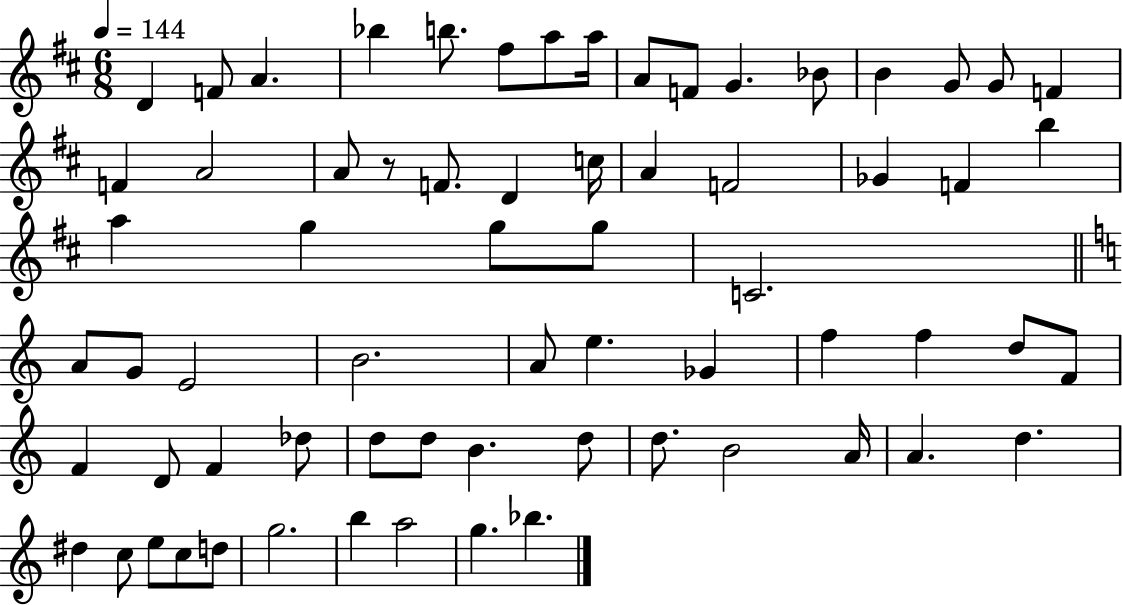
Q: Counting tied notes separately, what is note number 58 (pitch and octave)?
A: C5